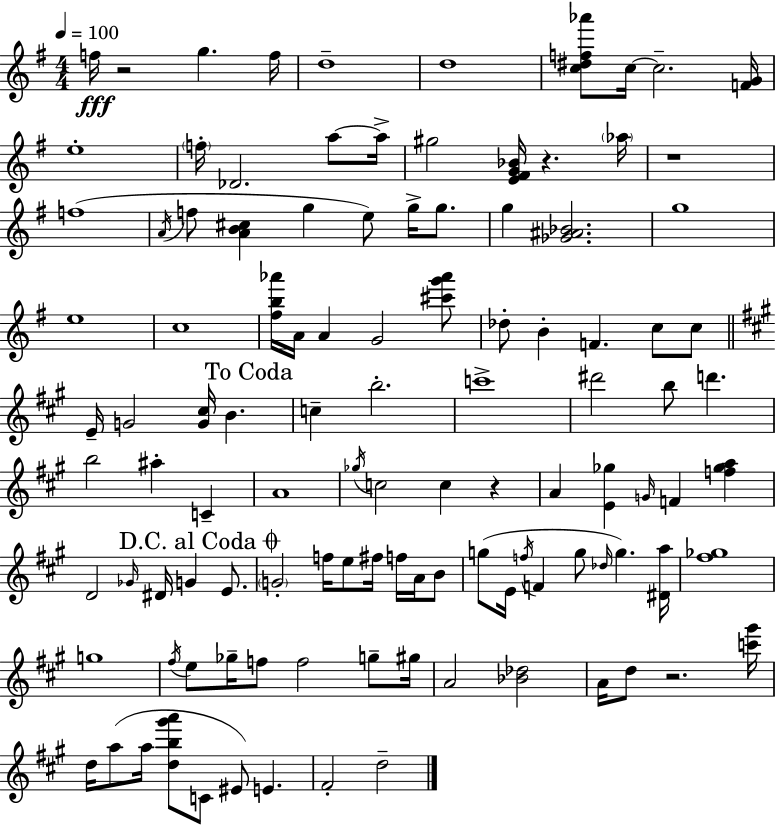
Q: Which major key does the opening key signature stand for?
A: G major